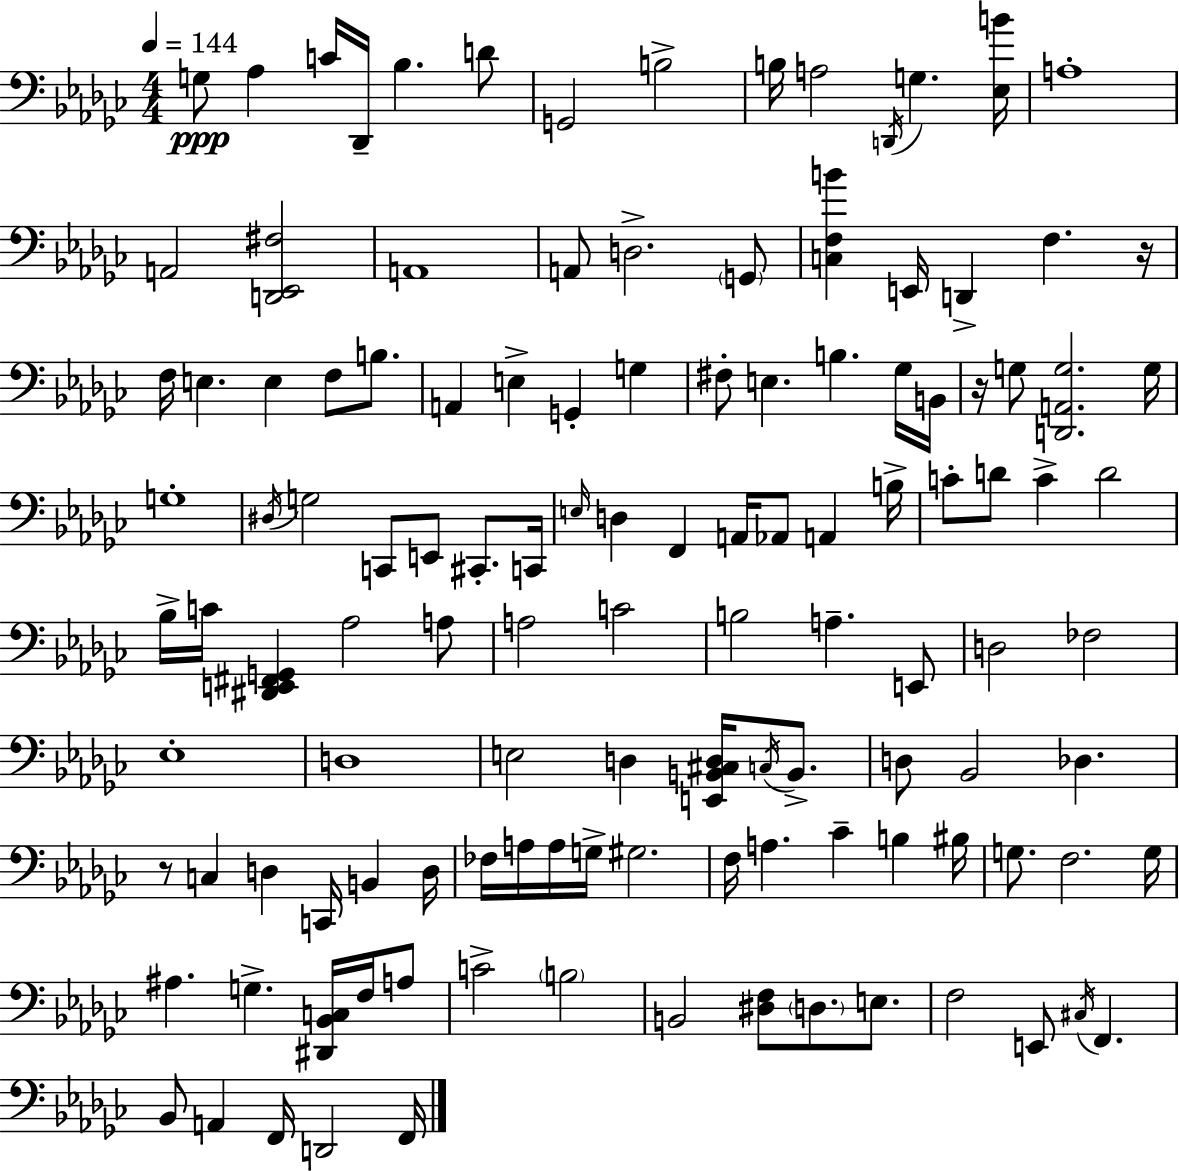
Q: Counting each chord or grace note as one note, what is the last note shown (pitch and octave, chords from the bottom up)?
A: F2